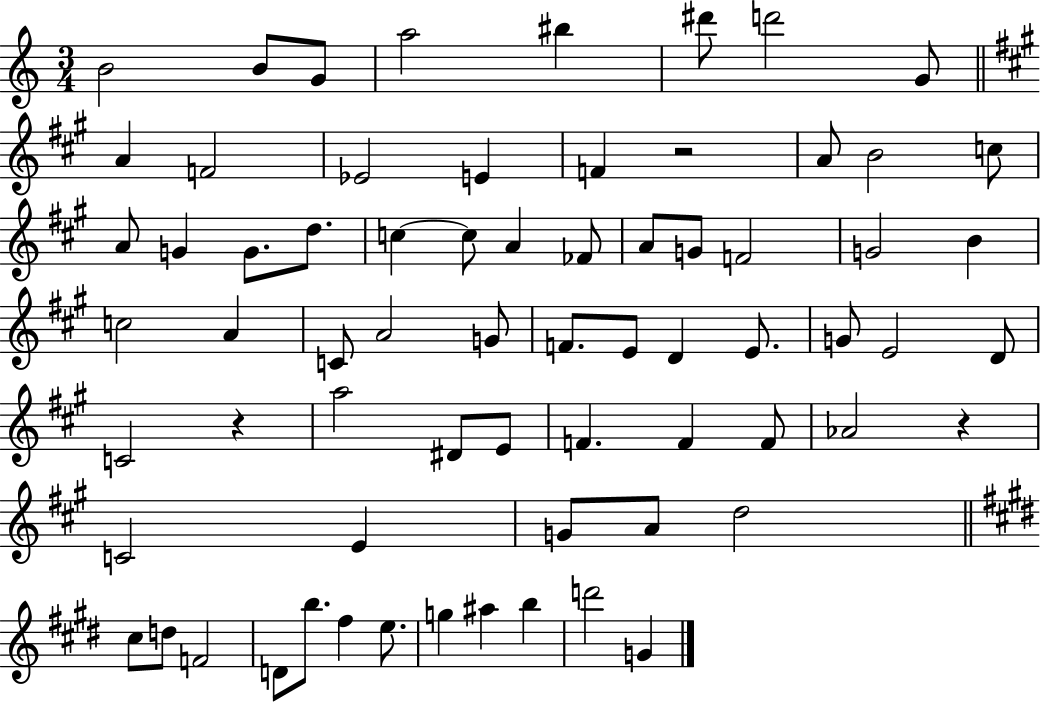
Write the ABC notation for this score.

X:1
T:
M:3/4
L:1/8
K:C
B4 B G | a4 ^b2 | ^d' =d'4 G ||
K:A
A2 =F4 | _E4 =E2 | =F2 z4 | A B4 =c |
A =G2 =G3/2 d3/2 | =c2- =c A2 _F | A =G =F4 | =G4 B2 |
=c4 A2 | =C A4 =G | =F3/2 E D2 E3/2 | =G E4 D |
=C4 z2 | a4 ^D E | =F3 =F2 =F | _A4 z2 |
=C4 E2 | =G A d4 ||
K:E
c =d =F4 | =D b3/2 f2 e3/2 | =g2 ^a2 b2 | =d'4 =G2 |]